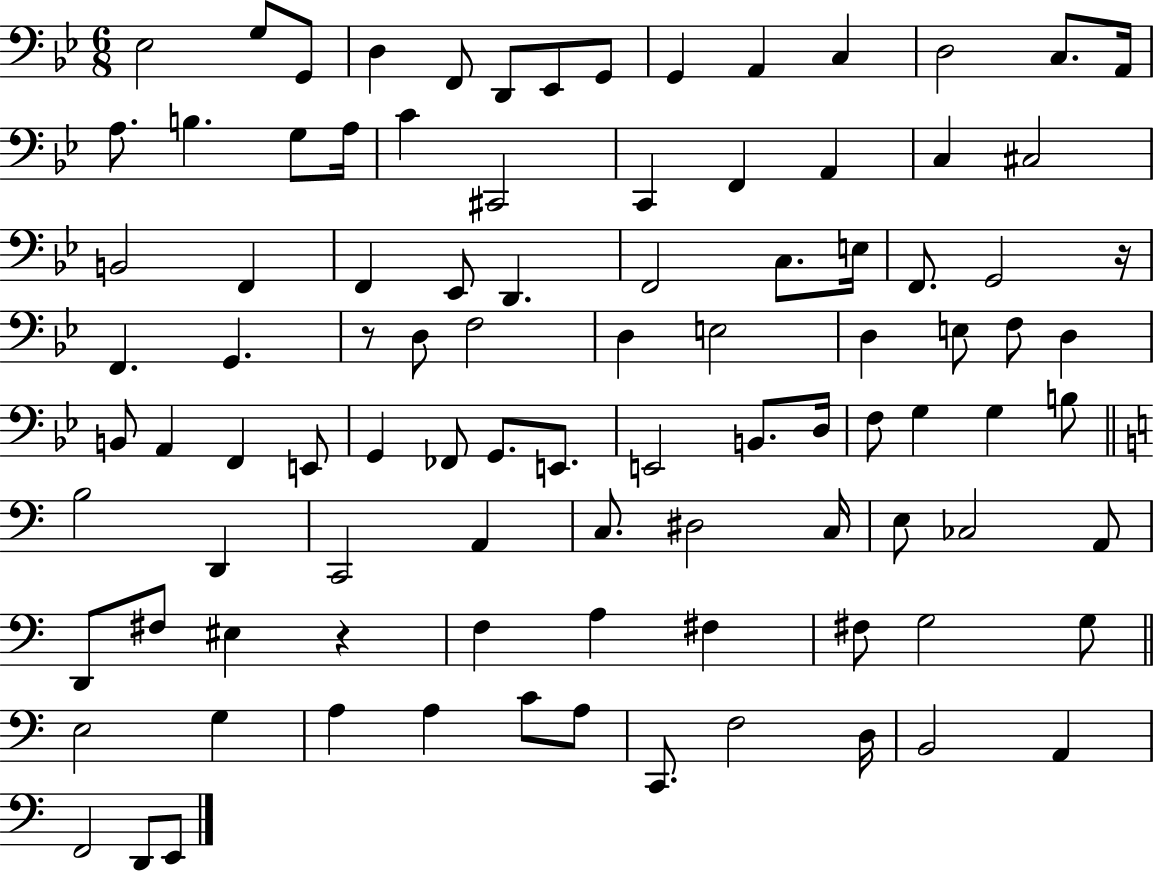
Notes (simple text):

Eb3/h G3/e G2/e D3/q F2/e D2/e Eb2/e G2/e G2/q A2/q C3/q D3/h C3/e. A2/s A3/e. B3/q. G3/e A3/s C4/q C#2/h C2/q F2/q A2/q C3/q C#3/h B2/h F2/q F2/q Eb2/e D2/q. F2/h C3/e. E3/s F2/e. G2/h R/s F2/q. G2/q. R/e D3/e F3/h D3/q E3/h D3/q E3/e F3/e D3/q B2/e A2/q F2/q E2/e G2/q Fb2/e G2/e. E2/e. E2/h B2/e. D3/s F3/e G3/q G3/q B3/e B3/h D2/q C2/h A2/q C3/e. D#3/h C3/s E3/e Cb3/h A2/e D2/e F#3/e E#3/q R/q F3/q A3/q F#3/q F#3/e G3/h G3/e E3/h G3/q A3/q A3/q C4/e A3/e C2/e. F3/h D3/s B2/h A2/q F2/h D2/e E2/e